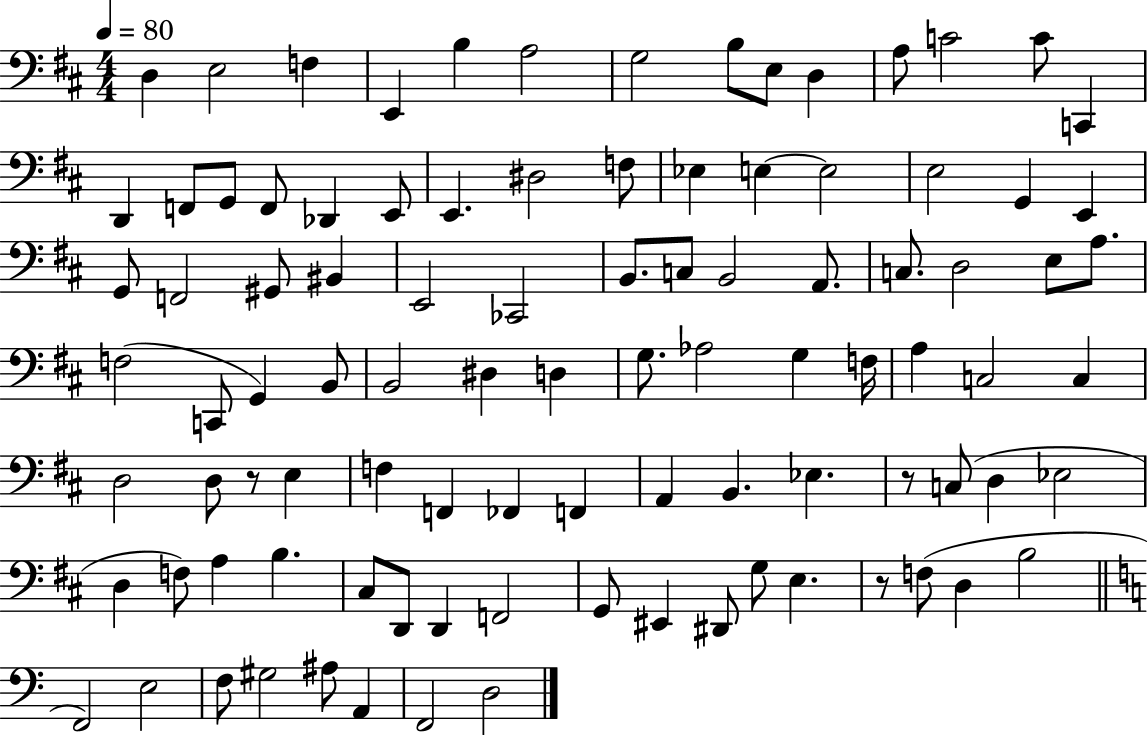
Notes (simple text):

D3/q E3/h F3/q E2/q B3/q A3/h G3/h B3/e E3/e D3/q A3/e C4/h C4/e C2/q D2/q F2/e G2/e F2/e Db2/q E2/e E2/q. D#3/h F3/e Eb3/q E3/q E3/h E3/h G2/q E2/q G2/e F2/h G#2/e B#2/q E2/h Cb2/h B2/e. C3/e B2/h A2/e. C3/e. D3/h E3/e A3/e. F3/h C2/e G2/q B2/e B2/h D#3/q D3/q G3/e. Ab3/h G3/q F3/s A3/q C3/h C3/q D3/h D3/e R/e E3/q F3/q F2/q Fb2/q F2/q A2/q B2/q. Eb3/q. R/e C3/e D3/q Eb3/h D3/q F3/e A3/q B3/q. C#3/e D2/e D2/q F2/h G2/e E#2/q D#2/e G3/e E3/q. R/e F3/e D3/q B3/h F2/h E3/h F3/e G#3/h A#3/e A2/q F2/h D3/h